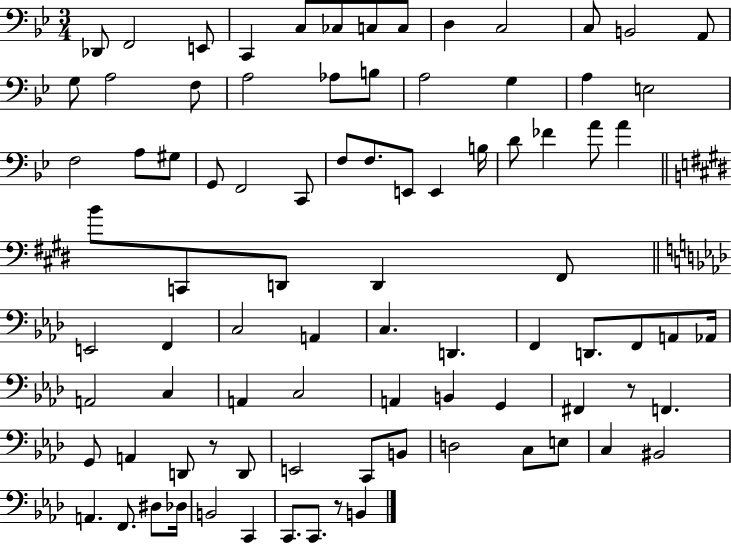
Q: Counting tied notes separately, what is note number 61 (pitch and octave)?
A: G2